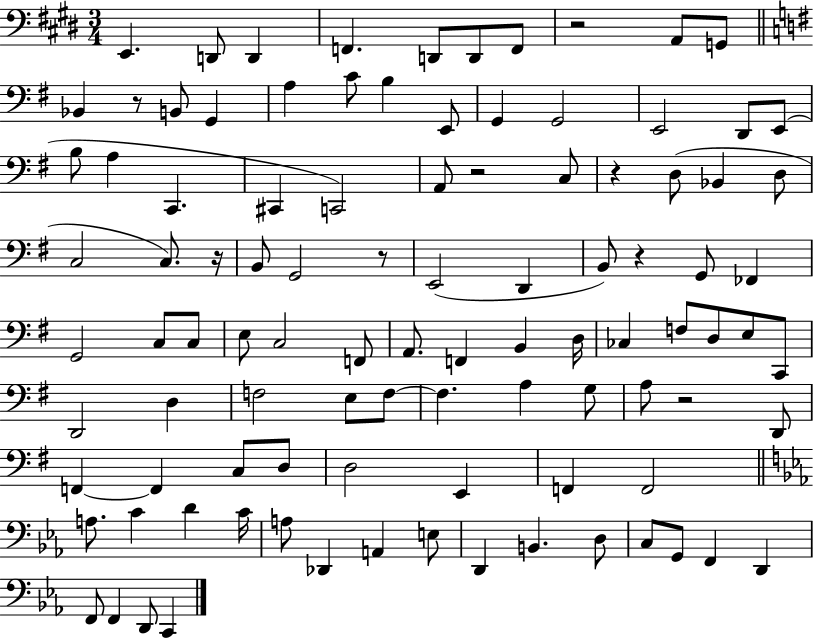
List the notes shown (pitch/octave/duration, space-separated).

E2/q. D2/e D2/q F2/q. D2/e D2/e F2/e R/h A2/e G2/e Bb2/q R/e B2/e G2/q A3/q C4/e B3/q E2/e G2/q G2/h E2/h D2/e E2/e B3/e A3/q C2/q. C#2/q C2/h A2/e R/h C3/e R/q D3/e Bb2/q D3/e C3/h C3/e. R/s B2/e G2/h R/e E2/h D2/q B2/e R/q G2/e Fb2/q G2/h C3/e C3/e E3/e C3/h F2/e A2/e. F2/q B2/q D3/s Cb3/q F3/e D3/e E3/e C2/e D2/h D3/q F3/h E3/e F3/e F3/q. A3/q G3/e A3/e R/h D2/e F2/q F2/q C3/e D3/e D3/h E2/q F2/q F2/h A3/e. C4/q D4/q C4/s A3/e Db2/q A2/q E3/e D2/q B2/q. D3/e C3/e G2/e F2/q D2/q F2/e F2/q D2/e C2/q